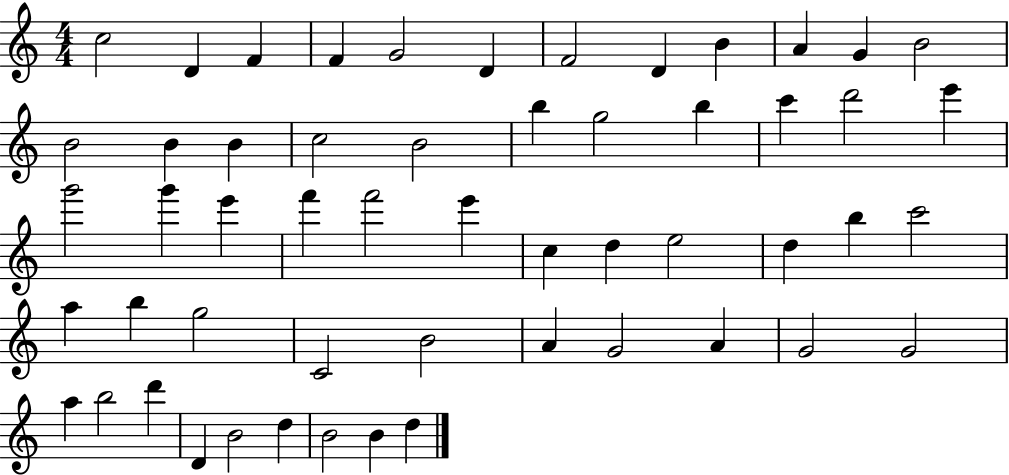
{
  \clef treble
  \numericTimeSignature
  \time 4/4
  \key c \major
  c''2 d'4 f'4 | f'4 g'2 d'4 | f'2 d'4 b'4 | a'4 g'4 b'2 | \break b'2 b'4 b'4 | c''2 b'2 | b''4 g''2 b''4 | c'''4 d'''2 e'''4 | \break g'''2 g'''4 e'''4 | f'''4 f'''2 e'''4 | c''4 d''4 e''2 | d''4 b''4 c'''2 | \break a''4 b''4 g''2 | c'2 b'2 | a'4 g'2 a'4 | g'2 g'2 | \break a''4 b''2 d'''4 | d'4 b'2 d''4 | b'2 b'4 d''4 | \bar "|."
}